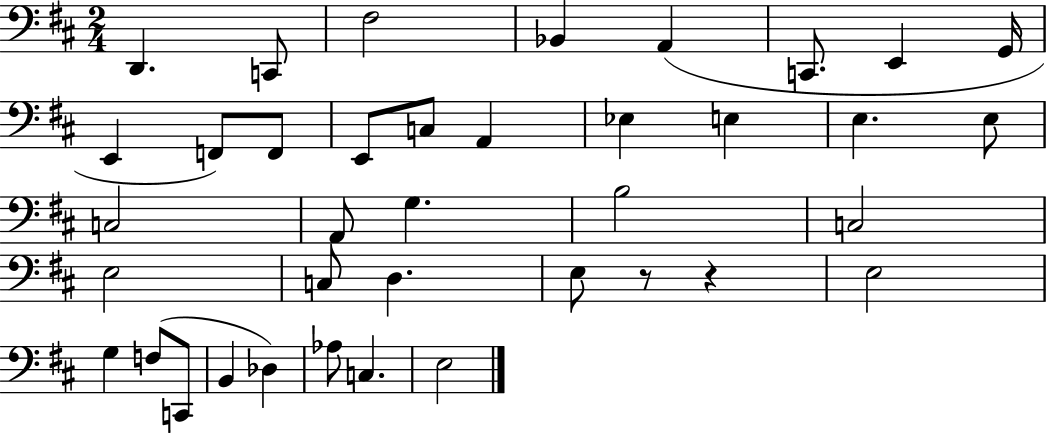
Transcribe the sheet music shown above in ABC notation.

X:1
T:
M:2/4
L:1/8
K:D clef=bass
D,,3 =C,, | F,4 | _B,,2 (A,,2 | =C,,3/2 E,,2 G,,/2 |
E,,2 =F,,) =F,, | E,, =C, A,,2 | _E,2 =E,2 | E,3 E, |
=C,4 | A,, G,3 | B,4 | =C,4 |
E,4 | =C, D,3 | E, z z2 | E,4 |
G,2 (=F, =C,, | B,,2 _D,2) | _A, =C,3 | E,4 |]